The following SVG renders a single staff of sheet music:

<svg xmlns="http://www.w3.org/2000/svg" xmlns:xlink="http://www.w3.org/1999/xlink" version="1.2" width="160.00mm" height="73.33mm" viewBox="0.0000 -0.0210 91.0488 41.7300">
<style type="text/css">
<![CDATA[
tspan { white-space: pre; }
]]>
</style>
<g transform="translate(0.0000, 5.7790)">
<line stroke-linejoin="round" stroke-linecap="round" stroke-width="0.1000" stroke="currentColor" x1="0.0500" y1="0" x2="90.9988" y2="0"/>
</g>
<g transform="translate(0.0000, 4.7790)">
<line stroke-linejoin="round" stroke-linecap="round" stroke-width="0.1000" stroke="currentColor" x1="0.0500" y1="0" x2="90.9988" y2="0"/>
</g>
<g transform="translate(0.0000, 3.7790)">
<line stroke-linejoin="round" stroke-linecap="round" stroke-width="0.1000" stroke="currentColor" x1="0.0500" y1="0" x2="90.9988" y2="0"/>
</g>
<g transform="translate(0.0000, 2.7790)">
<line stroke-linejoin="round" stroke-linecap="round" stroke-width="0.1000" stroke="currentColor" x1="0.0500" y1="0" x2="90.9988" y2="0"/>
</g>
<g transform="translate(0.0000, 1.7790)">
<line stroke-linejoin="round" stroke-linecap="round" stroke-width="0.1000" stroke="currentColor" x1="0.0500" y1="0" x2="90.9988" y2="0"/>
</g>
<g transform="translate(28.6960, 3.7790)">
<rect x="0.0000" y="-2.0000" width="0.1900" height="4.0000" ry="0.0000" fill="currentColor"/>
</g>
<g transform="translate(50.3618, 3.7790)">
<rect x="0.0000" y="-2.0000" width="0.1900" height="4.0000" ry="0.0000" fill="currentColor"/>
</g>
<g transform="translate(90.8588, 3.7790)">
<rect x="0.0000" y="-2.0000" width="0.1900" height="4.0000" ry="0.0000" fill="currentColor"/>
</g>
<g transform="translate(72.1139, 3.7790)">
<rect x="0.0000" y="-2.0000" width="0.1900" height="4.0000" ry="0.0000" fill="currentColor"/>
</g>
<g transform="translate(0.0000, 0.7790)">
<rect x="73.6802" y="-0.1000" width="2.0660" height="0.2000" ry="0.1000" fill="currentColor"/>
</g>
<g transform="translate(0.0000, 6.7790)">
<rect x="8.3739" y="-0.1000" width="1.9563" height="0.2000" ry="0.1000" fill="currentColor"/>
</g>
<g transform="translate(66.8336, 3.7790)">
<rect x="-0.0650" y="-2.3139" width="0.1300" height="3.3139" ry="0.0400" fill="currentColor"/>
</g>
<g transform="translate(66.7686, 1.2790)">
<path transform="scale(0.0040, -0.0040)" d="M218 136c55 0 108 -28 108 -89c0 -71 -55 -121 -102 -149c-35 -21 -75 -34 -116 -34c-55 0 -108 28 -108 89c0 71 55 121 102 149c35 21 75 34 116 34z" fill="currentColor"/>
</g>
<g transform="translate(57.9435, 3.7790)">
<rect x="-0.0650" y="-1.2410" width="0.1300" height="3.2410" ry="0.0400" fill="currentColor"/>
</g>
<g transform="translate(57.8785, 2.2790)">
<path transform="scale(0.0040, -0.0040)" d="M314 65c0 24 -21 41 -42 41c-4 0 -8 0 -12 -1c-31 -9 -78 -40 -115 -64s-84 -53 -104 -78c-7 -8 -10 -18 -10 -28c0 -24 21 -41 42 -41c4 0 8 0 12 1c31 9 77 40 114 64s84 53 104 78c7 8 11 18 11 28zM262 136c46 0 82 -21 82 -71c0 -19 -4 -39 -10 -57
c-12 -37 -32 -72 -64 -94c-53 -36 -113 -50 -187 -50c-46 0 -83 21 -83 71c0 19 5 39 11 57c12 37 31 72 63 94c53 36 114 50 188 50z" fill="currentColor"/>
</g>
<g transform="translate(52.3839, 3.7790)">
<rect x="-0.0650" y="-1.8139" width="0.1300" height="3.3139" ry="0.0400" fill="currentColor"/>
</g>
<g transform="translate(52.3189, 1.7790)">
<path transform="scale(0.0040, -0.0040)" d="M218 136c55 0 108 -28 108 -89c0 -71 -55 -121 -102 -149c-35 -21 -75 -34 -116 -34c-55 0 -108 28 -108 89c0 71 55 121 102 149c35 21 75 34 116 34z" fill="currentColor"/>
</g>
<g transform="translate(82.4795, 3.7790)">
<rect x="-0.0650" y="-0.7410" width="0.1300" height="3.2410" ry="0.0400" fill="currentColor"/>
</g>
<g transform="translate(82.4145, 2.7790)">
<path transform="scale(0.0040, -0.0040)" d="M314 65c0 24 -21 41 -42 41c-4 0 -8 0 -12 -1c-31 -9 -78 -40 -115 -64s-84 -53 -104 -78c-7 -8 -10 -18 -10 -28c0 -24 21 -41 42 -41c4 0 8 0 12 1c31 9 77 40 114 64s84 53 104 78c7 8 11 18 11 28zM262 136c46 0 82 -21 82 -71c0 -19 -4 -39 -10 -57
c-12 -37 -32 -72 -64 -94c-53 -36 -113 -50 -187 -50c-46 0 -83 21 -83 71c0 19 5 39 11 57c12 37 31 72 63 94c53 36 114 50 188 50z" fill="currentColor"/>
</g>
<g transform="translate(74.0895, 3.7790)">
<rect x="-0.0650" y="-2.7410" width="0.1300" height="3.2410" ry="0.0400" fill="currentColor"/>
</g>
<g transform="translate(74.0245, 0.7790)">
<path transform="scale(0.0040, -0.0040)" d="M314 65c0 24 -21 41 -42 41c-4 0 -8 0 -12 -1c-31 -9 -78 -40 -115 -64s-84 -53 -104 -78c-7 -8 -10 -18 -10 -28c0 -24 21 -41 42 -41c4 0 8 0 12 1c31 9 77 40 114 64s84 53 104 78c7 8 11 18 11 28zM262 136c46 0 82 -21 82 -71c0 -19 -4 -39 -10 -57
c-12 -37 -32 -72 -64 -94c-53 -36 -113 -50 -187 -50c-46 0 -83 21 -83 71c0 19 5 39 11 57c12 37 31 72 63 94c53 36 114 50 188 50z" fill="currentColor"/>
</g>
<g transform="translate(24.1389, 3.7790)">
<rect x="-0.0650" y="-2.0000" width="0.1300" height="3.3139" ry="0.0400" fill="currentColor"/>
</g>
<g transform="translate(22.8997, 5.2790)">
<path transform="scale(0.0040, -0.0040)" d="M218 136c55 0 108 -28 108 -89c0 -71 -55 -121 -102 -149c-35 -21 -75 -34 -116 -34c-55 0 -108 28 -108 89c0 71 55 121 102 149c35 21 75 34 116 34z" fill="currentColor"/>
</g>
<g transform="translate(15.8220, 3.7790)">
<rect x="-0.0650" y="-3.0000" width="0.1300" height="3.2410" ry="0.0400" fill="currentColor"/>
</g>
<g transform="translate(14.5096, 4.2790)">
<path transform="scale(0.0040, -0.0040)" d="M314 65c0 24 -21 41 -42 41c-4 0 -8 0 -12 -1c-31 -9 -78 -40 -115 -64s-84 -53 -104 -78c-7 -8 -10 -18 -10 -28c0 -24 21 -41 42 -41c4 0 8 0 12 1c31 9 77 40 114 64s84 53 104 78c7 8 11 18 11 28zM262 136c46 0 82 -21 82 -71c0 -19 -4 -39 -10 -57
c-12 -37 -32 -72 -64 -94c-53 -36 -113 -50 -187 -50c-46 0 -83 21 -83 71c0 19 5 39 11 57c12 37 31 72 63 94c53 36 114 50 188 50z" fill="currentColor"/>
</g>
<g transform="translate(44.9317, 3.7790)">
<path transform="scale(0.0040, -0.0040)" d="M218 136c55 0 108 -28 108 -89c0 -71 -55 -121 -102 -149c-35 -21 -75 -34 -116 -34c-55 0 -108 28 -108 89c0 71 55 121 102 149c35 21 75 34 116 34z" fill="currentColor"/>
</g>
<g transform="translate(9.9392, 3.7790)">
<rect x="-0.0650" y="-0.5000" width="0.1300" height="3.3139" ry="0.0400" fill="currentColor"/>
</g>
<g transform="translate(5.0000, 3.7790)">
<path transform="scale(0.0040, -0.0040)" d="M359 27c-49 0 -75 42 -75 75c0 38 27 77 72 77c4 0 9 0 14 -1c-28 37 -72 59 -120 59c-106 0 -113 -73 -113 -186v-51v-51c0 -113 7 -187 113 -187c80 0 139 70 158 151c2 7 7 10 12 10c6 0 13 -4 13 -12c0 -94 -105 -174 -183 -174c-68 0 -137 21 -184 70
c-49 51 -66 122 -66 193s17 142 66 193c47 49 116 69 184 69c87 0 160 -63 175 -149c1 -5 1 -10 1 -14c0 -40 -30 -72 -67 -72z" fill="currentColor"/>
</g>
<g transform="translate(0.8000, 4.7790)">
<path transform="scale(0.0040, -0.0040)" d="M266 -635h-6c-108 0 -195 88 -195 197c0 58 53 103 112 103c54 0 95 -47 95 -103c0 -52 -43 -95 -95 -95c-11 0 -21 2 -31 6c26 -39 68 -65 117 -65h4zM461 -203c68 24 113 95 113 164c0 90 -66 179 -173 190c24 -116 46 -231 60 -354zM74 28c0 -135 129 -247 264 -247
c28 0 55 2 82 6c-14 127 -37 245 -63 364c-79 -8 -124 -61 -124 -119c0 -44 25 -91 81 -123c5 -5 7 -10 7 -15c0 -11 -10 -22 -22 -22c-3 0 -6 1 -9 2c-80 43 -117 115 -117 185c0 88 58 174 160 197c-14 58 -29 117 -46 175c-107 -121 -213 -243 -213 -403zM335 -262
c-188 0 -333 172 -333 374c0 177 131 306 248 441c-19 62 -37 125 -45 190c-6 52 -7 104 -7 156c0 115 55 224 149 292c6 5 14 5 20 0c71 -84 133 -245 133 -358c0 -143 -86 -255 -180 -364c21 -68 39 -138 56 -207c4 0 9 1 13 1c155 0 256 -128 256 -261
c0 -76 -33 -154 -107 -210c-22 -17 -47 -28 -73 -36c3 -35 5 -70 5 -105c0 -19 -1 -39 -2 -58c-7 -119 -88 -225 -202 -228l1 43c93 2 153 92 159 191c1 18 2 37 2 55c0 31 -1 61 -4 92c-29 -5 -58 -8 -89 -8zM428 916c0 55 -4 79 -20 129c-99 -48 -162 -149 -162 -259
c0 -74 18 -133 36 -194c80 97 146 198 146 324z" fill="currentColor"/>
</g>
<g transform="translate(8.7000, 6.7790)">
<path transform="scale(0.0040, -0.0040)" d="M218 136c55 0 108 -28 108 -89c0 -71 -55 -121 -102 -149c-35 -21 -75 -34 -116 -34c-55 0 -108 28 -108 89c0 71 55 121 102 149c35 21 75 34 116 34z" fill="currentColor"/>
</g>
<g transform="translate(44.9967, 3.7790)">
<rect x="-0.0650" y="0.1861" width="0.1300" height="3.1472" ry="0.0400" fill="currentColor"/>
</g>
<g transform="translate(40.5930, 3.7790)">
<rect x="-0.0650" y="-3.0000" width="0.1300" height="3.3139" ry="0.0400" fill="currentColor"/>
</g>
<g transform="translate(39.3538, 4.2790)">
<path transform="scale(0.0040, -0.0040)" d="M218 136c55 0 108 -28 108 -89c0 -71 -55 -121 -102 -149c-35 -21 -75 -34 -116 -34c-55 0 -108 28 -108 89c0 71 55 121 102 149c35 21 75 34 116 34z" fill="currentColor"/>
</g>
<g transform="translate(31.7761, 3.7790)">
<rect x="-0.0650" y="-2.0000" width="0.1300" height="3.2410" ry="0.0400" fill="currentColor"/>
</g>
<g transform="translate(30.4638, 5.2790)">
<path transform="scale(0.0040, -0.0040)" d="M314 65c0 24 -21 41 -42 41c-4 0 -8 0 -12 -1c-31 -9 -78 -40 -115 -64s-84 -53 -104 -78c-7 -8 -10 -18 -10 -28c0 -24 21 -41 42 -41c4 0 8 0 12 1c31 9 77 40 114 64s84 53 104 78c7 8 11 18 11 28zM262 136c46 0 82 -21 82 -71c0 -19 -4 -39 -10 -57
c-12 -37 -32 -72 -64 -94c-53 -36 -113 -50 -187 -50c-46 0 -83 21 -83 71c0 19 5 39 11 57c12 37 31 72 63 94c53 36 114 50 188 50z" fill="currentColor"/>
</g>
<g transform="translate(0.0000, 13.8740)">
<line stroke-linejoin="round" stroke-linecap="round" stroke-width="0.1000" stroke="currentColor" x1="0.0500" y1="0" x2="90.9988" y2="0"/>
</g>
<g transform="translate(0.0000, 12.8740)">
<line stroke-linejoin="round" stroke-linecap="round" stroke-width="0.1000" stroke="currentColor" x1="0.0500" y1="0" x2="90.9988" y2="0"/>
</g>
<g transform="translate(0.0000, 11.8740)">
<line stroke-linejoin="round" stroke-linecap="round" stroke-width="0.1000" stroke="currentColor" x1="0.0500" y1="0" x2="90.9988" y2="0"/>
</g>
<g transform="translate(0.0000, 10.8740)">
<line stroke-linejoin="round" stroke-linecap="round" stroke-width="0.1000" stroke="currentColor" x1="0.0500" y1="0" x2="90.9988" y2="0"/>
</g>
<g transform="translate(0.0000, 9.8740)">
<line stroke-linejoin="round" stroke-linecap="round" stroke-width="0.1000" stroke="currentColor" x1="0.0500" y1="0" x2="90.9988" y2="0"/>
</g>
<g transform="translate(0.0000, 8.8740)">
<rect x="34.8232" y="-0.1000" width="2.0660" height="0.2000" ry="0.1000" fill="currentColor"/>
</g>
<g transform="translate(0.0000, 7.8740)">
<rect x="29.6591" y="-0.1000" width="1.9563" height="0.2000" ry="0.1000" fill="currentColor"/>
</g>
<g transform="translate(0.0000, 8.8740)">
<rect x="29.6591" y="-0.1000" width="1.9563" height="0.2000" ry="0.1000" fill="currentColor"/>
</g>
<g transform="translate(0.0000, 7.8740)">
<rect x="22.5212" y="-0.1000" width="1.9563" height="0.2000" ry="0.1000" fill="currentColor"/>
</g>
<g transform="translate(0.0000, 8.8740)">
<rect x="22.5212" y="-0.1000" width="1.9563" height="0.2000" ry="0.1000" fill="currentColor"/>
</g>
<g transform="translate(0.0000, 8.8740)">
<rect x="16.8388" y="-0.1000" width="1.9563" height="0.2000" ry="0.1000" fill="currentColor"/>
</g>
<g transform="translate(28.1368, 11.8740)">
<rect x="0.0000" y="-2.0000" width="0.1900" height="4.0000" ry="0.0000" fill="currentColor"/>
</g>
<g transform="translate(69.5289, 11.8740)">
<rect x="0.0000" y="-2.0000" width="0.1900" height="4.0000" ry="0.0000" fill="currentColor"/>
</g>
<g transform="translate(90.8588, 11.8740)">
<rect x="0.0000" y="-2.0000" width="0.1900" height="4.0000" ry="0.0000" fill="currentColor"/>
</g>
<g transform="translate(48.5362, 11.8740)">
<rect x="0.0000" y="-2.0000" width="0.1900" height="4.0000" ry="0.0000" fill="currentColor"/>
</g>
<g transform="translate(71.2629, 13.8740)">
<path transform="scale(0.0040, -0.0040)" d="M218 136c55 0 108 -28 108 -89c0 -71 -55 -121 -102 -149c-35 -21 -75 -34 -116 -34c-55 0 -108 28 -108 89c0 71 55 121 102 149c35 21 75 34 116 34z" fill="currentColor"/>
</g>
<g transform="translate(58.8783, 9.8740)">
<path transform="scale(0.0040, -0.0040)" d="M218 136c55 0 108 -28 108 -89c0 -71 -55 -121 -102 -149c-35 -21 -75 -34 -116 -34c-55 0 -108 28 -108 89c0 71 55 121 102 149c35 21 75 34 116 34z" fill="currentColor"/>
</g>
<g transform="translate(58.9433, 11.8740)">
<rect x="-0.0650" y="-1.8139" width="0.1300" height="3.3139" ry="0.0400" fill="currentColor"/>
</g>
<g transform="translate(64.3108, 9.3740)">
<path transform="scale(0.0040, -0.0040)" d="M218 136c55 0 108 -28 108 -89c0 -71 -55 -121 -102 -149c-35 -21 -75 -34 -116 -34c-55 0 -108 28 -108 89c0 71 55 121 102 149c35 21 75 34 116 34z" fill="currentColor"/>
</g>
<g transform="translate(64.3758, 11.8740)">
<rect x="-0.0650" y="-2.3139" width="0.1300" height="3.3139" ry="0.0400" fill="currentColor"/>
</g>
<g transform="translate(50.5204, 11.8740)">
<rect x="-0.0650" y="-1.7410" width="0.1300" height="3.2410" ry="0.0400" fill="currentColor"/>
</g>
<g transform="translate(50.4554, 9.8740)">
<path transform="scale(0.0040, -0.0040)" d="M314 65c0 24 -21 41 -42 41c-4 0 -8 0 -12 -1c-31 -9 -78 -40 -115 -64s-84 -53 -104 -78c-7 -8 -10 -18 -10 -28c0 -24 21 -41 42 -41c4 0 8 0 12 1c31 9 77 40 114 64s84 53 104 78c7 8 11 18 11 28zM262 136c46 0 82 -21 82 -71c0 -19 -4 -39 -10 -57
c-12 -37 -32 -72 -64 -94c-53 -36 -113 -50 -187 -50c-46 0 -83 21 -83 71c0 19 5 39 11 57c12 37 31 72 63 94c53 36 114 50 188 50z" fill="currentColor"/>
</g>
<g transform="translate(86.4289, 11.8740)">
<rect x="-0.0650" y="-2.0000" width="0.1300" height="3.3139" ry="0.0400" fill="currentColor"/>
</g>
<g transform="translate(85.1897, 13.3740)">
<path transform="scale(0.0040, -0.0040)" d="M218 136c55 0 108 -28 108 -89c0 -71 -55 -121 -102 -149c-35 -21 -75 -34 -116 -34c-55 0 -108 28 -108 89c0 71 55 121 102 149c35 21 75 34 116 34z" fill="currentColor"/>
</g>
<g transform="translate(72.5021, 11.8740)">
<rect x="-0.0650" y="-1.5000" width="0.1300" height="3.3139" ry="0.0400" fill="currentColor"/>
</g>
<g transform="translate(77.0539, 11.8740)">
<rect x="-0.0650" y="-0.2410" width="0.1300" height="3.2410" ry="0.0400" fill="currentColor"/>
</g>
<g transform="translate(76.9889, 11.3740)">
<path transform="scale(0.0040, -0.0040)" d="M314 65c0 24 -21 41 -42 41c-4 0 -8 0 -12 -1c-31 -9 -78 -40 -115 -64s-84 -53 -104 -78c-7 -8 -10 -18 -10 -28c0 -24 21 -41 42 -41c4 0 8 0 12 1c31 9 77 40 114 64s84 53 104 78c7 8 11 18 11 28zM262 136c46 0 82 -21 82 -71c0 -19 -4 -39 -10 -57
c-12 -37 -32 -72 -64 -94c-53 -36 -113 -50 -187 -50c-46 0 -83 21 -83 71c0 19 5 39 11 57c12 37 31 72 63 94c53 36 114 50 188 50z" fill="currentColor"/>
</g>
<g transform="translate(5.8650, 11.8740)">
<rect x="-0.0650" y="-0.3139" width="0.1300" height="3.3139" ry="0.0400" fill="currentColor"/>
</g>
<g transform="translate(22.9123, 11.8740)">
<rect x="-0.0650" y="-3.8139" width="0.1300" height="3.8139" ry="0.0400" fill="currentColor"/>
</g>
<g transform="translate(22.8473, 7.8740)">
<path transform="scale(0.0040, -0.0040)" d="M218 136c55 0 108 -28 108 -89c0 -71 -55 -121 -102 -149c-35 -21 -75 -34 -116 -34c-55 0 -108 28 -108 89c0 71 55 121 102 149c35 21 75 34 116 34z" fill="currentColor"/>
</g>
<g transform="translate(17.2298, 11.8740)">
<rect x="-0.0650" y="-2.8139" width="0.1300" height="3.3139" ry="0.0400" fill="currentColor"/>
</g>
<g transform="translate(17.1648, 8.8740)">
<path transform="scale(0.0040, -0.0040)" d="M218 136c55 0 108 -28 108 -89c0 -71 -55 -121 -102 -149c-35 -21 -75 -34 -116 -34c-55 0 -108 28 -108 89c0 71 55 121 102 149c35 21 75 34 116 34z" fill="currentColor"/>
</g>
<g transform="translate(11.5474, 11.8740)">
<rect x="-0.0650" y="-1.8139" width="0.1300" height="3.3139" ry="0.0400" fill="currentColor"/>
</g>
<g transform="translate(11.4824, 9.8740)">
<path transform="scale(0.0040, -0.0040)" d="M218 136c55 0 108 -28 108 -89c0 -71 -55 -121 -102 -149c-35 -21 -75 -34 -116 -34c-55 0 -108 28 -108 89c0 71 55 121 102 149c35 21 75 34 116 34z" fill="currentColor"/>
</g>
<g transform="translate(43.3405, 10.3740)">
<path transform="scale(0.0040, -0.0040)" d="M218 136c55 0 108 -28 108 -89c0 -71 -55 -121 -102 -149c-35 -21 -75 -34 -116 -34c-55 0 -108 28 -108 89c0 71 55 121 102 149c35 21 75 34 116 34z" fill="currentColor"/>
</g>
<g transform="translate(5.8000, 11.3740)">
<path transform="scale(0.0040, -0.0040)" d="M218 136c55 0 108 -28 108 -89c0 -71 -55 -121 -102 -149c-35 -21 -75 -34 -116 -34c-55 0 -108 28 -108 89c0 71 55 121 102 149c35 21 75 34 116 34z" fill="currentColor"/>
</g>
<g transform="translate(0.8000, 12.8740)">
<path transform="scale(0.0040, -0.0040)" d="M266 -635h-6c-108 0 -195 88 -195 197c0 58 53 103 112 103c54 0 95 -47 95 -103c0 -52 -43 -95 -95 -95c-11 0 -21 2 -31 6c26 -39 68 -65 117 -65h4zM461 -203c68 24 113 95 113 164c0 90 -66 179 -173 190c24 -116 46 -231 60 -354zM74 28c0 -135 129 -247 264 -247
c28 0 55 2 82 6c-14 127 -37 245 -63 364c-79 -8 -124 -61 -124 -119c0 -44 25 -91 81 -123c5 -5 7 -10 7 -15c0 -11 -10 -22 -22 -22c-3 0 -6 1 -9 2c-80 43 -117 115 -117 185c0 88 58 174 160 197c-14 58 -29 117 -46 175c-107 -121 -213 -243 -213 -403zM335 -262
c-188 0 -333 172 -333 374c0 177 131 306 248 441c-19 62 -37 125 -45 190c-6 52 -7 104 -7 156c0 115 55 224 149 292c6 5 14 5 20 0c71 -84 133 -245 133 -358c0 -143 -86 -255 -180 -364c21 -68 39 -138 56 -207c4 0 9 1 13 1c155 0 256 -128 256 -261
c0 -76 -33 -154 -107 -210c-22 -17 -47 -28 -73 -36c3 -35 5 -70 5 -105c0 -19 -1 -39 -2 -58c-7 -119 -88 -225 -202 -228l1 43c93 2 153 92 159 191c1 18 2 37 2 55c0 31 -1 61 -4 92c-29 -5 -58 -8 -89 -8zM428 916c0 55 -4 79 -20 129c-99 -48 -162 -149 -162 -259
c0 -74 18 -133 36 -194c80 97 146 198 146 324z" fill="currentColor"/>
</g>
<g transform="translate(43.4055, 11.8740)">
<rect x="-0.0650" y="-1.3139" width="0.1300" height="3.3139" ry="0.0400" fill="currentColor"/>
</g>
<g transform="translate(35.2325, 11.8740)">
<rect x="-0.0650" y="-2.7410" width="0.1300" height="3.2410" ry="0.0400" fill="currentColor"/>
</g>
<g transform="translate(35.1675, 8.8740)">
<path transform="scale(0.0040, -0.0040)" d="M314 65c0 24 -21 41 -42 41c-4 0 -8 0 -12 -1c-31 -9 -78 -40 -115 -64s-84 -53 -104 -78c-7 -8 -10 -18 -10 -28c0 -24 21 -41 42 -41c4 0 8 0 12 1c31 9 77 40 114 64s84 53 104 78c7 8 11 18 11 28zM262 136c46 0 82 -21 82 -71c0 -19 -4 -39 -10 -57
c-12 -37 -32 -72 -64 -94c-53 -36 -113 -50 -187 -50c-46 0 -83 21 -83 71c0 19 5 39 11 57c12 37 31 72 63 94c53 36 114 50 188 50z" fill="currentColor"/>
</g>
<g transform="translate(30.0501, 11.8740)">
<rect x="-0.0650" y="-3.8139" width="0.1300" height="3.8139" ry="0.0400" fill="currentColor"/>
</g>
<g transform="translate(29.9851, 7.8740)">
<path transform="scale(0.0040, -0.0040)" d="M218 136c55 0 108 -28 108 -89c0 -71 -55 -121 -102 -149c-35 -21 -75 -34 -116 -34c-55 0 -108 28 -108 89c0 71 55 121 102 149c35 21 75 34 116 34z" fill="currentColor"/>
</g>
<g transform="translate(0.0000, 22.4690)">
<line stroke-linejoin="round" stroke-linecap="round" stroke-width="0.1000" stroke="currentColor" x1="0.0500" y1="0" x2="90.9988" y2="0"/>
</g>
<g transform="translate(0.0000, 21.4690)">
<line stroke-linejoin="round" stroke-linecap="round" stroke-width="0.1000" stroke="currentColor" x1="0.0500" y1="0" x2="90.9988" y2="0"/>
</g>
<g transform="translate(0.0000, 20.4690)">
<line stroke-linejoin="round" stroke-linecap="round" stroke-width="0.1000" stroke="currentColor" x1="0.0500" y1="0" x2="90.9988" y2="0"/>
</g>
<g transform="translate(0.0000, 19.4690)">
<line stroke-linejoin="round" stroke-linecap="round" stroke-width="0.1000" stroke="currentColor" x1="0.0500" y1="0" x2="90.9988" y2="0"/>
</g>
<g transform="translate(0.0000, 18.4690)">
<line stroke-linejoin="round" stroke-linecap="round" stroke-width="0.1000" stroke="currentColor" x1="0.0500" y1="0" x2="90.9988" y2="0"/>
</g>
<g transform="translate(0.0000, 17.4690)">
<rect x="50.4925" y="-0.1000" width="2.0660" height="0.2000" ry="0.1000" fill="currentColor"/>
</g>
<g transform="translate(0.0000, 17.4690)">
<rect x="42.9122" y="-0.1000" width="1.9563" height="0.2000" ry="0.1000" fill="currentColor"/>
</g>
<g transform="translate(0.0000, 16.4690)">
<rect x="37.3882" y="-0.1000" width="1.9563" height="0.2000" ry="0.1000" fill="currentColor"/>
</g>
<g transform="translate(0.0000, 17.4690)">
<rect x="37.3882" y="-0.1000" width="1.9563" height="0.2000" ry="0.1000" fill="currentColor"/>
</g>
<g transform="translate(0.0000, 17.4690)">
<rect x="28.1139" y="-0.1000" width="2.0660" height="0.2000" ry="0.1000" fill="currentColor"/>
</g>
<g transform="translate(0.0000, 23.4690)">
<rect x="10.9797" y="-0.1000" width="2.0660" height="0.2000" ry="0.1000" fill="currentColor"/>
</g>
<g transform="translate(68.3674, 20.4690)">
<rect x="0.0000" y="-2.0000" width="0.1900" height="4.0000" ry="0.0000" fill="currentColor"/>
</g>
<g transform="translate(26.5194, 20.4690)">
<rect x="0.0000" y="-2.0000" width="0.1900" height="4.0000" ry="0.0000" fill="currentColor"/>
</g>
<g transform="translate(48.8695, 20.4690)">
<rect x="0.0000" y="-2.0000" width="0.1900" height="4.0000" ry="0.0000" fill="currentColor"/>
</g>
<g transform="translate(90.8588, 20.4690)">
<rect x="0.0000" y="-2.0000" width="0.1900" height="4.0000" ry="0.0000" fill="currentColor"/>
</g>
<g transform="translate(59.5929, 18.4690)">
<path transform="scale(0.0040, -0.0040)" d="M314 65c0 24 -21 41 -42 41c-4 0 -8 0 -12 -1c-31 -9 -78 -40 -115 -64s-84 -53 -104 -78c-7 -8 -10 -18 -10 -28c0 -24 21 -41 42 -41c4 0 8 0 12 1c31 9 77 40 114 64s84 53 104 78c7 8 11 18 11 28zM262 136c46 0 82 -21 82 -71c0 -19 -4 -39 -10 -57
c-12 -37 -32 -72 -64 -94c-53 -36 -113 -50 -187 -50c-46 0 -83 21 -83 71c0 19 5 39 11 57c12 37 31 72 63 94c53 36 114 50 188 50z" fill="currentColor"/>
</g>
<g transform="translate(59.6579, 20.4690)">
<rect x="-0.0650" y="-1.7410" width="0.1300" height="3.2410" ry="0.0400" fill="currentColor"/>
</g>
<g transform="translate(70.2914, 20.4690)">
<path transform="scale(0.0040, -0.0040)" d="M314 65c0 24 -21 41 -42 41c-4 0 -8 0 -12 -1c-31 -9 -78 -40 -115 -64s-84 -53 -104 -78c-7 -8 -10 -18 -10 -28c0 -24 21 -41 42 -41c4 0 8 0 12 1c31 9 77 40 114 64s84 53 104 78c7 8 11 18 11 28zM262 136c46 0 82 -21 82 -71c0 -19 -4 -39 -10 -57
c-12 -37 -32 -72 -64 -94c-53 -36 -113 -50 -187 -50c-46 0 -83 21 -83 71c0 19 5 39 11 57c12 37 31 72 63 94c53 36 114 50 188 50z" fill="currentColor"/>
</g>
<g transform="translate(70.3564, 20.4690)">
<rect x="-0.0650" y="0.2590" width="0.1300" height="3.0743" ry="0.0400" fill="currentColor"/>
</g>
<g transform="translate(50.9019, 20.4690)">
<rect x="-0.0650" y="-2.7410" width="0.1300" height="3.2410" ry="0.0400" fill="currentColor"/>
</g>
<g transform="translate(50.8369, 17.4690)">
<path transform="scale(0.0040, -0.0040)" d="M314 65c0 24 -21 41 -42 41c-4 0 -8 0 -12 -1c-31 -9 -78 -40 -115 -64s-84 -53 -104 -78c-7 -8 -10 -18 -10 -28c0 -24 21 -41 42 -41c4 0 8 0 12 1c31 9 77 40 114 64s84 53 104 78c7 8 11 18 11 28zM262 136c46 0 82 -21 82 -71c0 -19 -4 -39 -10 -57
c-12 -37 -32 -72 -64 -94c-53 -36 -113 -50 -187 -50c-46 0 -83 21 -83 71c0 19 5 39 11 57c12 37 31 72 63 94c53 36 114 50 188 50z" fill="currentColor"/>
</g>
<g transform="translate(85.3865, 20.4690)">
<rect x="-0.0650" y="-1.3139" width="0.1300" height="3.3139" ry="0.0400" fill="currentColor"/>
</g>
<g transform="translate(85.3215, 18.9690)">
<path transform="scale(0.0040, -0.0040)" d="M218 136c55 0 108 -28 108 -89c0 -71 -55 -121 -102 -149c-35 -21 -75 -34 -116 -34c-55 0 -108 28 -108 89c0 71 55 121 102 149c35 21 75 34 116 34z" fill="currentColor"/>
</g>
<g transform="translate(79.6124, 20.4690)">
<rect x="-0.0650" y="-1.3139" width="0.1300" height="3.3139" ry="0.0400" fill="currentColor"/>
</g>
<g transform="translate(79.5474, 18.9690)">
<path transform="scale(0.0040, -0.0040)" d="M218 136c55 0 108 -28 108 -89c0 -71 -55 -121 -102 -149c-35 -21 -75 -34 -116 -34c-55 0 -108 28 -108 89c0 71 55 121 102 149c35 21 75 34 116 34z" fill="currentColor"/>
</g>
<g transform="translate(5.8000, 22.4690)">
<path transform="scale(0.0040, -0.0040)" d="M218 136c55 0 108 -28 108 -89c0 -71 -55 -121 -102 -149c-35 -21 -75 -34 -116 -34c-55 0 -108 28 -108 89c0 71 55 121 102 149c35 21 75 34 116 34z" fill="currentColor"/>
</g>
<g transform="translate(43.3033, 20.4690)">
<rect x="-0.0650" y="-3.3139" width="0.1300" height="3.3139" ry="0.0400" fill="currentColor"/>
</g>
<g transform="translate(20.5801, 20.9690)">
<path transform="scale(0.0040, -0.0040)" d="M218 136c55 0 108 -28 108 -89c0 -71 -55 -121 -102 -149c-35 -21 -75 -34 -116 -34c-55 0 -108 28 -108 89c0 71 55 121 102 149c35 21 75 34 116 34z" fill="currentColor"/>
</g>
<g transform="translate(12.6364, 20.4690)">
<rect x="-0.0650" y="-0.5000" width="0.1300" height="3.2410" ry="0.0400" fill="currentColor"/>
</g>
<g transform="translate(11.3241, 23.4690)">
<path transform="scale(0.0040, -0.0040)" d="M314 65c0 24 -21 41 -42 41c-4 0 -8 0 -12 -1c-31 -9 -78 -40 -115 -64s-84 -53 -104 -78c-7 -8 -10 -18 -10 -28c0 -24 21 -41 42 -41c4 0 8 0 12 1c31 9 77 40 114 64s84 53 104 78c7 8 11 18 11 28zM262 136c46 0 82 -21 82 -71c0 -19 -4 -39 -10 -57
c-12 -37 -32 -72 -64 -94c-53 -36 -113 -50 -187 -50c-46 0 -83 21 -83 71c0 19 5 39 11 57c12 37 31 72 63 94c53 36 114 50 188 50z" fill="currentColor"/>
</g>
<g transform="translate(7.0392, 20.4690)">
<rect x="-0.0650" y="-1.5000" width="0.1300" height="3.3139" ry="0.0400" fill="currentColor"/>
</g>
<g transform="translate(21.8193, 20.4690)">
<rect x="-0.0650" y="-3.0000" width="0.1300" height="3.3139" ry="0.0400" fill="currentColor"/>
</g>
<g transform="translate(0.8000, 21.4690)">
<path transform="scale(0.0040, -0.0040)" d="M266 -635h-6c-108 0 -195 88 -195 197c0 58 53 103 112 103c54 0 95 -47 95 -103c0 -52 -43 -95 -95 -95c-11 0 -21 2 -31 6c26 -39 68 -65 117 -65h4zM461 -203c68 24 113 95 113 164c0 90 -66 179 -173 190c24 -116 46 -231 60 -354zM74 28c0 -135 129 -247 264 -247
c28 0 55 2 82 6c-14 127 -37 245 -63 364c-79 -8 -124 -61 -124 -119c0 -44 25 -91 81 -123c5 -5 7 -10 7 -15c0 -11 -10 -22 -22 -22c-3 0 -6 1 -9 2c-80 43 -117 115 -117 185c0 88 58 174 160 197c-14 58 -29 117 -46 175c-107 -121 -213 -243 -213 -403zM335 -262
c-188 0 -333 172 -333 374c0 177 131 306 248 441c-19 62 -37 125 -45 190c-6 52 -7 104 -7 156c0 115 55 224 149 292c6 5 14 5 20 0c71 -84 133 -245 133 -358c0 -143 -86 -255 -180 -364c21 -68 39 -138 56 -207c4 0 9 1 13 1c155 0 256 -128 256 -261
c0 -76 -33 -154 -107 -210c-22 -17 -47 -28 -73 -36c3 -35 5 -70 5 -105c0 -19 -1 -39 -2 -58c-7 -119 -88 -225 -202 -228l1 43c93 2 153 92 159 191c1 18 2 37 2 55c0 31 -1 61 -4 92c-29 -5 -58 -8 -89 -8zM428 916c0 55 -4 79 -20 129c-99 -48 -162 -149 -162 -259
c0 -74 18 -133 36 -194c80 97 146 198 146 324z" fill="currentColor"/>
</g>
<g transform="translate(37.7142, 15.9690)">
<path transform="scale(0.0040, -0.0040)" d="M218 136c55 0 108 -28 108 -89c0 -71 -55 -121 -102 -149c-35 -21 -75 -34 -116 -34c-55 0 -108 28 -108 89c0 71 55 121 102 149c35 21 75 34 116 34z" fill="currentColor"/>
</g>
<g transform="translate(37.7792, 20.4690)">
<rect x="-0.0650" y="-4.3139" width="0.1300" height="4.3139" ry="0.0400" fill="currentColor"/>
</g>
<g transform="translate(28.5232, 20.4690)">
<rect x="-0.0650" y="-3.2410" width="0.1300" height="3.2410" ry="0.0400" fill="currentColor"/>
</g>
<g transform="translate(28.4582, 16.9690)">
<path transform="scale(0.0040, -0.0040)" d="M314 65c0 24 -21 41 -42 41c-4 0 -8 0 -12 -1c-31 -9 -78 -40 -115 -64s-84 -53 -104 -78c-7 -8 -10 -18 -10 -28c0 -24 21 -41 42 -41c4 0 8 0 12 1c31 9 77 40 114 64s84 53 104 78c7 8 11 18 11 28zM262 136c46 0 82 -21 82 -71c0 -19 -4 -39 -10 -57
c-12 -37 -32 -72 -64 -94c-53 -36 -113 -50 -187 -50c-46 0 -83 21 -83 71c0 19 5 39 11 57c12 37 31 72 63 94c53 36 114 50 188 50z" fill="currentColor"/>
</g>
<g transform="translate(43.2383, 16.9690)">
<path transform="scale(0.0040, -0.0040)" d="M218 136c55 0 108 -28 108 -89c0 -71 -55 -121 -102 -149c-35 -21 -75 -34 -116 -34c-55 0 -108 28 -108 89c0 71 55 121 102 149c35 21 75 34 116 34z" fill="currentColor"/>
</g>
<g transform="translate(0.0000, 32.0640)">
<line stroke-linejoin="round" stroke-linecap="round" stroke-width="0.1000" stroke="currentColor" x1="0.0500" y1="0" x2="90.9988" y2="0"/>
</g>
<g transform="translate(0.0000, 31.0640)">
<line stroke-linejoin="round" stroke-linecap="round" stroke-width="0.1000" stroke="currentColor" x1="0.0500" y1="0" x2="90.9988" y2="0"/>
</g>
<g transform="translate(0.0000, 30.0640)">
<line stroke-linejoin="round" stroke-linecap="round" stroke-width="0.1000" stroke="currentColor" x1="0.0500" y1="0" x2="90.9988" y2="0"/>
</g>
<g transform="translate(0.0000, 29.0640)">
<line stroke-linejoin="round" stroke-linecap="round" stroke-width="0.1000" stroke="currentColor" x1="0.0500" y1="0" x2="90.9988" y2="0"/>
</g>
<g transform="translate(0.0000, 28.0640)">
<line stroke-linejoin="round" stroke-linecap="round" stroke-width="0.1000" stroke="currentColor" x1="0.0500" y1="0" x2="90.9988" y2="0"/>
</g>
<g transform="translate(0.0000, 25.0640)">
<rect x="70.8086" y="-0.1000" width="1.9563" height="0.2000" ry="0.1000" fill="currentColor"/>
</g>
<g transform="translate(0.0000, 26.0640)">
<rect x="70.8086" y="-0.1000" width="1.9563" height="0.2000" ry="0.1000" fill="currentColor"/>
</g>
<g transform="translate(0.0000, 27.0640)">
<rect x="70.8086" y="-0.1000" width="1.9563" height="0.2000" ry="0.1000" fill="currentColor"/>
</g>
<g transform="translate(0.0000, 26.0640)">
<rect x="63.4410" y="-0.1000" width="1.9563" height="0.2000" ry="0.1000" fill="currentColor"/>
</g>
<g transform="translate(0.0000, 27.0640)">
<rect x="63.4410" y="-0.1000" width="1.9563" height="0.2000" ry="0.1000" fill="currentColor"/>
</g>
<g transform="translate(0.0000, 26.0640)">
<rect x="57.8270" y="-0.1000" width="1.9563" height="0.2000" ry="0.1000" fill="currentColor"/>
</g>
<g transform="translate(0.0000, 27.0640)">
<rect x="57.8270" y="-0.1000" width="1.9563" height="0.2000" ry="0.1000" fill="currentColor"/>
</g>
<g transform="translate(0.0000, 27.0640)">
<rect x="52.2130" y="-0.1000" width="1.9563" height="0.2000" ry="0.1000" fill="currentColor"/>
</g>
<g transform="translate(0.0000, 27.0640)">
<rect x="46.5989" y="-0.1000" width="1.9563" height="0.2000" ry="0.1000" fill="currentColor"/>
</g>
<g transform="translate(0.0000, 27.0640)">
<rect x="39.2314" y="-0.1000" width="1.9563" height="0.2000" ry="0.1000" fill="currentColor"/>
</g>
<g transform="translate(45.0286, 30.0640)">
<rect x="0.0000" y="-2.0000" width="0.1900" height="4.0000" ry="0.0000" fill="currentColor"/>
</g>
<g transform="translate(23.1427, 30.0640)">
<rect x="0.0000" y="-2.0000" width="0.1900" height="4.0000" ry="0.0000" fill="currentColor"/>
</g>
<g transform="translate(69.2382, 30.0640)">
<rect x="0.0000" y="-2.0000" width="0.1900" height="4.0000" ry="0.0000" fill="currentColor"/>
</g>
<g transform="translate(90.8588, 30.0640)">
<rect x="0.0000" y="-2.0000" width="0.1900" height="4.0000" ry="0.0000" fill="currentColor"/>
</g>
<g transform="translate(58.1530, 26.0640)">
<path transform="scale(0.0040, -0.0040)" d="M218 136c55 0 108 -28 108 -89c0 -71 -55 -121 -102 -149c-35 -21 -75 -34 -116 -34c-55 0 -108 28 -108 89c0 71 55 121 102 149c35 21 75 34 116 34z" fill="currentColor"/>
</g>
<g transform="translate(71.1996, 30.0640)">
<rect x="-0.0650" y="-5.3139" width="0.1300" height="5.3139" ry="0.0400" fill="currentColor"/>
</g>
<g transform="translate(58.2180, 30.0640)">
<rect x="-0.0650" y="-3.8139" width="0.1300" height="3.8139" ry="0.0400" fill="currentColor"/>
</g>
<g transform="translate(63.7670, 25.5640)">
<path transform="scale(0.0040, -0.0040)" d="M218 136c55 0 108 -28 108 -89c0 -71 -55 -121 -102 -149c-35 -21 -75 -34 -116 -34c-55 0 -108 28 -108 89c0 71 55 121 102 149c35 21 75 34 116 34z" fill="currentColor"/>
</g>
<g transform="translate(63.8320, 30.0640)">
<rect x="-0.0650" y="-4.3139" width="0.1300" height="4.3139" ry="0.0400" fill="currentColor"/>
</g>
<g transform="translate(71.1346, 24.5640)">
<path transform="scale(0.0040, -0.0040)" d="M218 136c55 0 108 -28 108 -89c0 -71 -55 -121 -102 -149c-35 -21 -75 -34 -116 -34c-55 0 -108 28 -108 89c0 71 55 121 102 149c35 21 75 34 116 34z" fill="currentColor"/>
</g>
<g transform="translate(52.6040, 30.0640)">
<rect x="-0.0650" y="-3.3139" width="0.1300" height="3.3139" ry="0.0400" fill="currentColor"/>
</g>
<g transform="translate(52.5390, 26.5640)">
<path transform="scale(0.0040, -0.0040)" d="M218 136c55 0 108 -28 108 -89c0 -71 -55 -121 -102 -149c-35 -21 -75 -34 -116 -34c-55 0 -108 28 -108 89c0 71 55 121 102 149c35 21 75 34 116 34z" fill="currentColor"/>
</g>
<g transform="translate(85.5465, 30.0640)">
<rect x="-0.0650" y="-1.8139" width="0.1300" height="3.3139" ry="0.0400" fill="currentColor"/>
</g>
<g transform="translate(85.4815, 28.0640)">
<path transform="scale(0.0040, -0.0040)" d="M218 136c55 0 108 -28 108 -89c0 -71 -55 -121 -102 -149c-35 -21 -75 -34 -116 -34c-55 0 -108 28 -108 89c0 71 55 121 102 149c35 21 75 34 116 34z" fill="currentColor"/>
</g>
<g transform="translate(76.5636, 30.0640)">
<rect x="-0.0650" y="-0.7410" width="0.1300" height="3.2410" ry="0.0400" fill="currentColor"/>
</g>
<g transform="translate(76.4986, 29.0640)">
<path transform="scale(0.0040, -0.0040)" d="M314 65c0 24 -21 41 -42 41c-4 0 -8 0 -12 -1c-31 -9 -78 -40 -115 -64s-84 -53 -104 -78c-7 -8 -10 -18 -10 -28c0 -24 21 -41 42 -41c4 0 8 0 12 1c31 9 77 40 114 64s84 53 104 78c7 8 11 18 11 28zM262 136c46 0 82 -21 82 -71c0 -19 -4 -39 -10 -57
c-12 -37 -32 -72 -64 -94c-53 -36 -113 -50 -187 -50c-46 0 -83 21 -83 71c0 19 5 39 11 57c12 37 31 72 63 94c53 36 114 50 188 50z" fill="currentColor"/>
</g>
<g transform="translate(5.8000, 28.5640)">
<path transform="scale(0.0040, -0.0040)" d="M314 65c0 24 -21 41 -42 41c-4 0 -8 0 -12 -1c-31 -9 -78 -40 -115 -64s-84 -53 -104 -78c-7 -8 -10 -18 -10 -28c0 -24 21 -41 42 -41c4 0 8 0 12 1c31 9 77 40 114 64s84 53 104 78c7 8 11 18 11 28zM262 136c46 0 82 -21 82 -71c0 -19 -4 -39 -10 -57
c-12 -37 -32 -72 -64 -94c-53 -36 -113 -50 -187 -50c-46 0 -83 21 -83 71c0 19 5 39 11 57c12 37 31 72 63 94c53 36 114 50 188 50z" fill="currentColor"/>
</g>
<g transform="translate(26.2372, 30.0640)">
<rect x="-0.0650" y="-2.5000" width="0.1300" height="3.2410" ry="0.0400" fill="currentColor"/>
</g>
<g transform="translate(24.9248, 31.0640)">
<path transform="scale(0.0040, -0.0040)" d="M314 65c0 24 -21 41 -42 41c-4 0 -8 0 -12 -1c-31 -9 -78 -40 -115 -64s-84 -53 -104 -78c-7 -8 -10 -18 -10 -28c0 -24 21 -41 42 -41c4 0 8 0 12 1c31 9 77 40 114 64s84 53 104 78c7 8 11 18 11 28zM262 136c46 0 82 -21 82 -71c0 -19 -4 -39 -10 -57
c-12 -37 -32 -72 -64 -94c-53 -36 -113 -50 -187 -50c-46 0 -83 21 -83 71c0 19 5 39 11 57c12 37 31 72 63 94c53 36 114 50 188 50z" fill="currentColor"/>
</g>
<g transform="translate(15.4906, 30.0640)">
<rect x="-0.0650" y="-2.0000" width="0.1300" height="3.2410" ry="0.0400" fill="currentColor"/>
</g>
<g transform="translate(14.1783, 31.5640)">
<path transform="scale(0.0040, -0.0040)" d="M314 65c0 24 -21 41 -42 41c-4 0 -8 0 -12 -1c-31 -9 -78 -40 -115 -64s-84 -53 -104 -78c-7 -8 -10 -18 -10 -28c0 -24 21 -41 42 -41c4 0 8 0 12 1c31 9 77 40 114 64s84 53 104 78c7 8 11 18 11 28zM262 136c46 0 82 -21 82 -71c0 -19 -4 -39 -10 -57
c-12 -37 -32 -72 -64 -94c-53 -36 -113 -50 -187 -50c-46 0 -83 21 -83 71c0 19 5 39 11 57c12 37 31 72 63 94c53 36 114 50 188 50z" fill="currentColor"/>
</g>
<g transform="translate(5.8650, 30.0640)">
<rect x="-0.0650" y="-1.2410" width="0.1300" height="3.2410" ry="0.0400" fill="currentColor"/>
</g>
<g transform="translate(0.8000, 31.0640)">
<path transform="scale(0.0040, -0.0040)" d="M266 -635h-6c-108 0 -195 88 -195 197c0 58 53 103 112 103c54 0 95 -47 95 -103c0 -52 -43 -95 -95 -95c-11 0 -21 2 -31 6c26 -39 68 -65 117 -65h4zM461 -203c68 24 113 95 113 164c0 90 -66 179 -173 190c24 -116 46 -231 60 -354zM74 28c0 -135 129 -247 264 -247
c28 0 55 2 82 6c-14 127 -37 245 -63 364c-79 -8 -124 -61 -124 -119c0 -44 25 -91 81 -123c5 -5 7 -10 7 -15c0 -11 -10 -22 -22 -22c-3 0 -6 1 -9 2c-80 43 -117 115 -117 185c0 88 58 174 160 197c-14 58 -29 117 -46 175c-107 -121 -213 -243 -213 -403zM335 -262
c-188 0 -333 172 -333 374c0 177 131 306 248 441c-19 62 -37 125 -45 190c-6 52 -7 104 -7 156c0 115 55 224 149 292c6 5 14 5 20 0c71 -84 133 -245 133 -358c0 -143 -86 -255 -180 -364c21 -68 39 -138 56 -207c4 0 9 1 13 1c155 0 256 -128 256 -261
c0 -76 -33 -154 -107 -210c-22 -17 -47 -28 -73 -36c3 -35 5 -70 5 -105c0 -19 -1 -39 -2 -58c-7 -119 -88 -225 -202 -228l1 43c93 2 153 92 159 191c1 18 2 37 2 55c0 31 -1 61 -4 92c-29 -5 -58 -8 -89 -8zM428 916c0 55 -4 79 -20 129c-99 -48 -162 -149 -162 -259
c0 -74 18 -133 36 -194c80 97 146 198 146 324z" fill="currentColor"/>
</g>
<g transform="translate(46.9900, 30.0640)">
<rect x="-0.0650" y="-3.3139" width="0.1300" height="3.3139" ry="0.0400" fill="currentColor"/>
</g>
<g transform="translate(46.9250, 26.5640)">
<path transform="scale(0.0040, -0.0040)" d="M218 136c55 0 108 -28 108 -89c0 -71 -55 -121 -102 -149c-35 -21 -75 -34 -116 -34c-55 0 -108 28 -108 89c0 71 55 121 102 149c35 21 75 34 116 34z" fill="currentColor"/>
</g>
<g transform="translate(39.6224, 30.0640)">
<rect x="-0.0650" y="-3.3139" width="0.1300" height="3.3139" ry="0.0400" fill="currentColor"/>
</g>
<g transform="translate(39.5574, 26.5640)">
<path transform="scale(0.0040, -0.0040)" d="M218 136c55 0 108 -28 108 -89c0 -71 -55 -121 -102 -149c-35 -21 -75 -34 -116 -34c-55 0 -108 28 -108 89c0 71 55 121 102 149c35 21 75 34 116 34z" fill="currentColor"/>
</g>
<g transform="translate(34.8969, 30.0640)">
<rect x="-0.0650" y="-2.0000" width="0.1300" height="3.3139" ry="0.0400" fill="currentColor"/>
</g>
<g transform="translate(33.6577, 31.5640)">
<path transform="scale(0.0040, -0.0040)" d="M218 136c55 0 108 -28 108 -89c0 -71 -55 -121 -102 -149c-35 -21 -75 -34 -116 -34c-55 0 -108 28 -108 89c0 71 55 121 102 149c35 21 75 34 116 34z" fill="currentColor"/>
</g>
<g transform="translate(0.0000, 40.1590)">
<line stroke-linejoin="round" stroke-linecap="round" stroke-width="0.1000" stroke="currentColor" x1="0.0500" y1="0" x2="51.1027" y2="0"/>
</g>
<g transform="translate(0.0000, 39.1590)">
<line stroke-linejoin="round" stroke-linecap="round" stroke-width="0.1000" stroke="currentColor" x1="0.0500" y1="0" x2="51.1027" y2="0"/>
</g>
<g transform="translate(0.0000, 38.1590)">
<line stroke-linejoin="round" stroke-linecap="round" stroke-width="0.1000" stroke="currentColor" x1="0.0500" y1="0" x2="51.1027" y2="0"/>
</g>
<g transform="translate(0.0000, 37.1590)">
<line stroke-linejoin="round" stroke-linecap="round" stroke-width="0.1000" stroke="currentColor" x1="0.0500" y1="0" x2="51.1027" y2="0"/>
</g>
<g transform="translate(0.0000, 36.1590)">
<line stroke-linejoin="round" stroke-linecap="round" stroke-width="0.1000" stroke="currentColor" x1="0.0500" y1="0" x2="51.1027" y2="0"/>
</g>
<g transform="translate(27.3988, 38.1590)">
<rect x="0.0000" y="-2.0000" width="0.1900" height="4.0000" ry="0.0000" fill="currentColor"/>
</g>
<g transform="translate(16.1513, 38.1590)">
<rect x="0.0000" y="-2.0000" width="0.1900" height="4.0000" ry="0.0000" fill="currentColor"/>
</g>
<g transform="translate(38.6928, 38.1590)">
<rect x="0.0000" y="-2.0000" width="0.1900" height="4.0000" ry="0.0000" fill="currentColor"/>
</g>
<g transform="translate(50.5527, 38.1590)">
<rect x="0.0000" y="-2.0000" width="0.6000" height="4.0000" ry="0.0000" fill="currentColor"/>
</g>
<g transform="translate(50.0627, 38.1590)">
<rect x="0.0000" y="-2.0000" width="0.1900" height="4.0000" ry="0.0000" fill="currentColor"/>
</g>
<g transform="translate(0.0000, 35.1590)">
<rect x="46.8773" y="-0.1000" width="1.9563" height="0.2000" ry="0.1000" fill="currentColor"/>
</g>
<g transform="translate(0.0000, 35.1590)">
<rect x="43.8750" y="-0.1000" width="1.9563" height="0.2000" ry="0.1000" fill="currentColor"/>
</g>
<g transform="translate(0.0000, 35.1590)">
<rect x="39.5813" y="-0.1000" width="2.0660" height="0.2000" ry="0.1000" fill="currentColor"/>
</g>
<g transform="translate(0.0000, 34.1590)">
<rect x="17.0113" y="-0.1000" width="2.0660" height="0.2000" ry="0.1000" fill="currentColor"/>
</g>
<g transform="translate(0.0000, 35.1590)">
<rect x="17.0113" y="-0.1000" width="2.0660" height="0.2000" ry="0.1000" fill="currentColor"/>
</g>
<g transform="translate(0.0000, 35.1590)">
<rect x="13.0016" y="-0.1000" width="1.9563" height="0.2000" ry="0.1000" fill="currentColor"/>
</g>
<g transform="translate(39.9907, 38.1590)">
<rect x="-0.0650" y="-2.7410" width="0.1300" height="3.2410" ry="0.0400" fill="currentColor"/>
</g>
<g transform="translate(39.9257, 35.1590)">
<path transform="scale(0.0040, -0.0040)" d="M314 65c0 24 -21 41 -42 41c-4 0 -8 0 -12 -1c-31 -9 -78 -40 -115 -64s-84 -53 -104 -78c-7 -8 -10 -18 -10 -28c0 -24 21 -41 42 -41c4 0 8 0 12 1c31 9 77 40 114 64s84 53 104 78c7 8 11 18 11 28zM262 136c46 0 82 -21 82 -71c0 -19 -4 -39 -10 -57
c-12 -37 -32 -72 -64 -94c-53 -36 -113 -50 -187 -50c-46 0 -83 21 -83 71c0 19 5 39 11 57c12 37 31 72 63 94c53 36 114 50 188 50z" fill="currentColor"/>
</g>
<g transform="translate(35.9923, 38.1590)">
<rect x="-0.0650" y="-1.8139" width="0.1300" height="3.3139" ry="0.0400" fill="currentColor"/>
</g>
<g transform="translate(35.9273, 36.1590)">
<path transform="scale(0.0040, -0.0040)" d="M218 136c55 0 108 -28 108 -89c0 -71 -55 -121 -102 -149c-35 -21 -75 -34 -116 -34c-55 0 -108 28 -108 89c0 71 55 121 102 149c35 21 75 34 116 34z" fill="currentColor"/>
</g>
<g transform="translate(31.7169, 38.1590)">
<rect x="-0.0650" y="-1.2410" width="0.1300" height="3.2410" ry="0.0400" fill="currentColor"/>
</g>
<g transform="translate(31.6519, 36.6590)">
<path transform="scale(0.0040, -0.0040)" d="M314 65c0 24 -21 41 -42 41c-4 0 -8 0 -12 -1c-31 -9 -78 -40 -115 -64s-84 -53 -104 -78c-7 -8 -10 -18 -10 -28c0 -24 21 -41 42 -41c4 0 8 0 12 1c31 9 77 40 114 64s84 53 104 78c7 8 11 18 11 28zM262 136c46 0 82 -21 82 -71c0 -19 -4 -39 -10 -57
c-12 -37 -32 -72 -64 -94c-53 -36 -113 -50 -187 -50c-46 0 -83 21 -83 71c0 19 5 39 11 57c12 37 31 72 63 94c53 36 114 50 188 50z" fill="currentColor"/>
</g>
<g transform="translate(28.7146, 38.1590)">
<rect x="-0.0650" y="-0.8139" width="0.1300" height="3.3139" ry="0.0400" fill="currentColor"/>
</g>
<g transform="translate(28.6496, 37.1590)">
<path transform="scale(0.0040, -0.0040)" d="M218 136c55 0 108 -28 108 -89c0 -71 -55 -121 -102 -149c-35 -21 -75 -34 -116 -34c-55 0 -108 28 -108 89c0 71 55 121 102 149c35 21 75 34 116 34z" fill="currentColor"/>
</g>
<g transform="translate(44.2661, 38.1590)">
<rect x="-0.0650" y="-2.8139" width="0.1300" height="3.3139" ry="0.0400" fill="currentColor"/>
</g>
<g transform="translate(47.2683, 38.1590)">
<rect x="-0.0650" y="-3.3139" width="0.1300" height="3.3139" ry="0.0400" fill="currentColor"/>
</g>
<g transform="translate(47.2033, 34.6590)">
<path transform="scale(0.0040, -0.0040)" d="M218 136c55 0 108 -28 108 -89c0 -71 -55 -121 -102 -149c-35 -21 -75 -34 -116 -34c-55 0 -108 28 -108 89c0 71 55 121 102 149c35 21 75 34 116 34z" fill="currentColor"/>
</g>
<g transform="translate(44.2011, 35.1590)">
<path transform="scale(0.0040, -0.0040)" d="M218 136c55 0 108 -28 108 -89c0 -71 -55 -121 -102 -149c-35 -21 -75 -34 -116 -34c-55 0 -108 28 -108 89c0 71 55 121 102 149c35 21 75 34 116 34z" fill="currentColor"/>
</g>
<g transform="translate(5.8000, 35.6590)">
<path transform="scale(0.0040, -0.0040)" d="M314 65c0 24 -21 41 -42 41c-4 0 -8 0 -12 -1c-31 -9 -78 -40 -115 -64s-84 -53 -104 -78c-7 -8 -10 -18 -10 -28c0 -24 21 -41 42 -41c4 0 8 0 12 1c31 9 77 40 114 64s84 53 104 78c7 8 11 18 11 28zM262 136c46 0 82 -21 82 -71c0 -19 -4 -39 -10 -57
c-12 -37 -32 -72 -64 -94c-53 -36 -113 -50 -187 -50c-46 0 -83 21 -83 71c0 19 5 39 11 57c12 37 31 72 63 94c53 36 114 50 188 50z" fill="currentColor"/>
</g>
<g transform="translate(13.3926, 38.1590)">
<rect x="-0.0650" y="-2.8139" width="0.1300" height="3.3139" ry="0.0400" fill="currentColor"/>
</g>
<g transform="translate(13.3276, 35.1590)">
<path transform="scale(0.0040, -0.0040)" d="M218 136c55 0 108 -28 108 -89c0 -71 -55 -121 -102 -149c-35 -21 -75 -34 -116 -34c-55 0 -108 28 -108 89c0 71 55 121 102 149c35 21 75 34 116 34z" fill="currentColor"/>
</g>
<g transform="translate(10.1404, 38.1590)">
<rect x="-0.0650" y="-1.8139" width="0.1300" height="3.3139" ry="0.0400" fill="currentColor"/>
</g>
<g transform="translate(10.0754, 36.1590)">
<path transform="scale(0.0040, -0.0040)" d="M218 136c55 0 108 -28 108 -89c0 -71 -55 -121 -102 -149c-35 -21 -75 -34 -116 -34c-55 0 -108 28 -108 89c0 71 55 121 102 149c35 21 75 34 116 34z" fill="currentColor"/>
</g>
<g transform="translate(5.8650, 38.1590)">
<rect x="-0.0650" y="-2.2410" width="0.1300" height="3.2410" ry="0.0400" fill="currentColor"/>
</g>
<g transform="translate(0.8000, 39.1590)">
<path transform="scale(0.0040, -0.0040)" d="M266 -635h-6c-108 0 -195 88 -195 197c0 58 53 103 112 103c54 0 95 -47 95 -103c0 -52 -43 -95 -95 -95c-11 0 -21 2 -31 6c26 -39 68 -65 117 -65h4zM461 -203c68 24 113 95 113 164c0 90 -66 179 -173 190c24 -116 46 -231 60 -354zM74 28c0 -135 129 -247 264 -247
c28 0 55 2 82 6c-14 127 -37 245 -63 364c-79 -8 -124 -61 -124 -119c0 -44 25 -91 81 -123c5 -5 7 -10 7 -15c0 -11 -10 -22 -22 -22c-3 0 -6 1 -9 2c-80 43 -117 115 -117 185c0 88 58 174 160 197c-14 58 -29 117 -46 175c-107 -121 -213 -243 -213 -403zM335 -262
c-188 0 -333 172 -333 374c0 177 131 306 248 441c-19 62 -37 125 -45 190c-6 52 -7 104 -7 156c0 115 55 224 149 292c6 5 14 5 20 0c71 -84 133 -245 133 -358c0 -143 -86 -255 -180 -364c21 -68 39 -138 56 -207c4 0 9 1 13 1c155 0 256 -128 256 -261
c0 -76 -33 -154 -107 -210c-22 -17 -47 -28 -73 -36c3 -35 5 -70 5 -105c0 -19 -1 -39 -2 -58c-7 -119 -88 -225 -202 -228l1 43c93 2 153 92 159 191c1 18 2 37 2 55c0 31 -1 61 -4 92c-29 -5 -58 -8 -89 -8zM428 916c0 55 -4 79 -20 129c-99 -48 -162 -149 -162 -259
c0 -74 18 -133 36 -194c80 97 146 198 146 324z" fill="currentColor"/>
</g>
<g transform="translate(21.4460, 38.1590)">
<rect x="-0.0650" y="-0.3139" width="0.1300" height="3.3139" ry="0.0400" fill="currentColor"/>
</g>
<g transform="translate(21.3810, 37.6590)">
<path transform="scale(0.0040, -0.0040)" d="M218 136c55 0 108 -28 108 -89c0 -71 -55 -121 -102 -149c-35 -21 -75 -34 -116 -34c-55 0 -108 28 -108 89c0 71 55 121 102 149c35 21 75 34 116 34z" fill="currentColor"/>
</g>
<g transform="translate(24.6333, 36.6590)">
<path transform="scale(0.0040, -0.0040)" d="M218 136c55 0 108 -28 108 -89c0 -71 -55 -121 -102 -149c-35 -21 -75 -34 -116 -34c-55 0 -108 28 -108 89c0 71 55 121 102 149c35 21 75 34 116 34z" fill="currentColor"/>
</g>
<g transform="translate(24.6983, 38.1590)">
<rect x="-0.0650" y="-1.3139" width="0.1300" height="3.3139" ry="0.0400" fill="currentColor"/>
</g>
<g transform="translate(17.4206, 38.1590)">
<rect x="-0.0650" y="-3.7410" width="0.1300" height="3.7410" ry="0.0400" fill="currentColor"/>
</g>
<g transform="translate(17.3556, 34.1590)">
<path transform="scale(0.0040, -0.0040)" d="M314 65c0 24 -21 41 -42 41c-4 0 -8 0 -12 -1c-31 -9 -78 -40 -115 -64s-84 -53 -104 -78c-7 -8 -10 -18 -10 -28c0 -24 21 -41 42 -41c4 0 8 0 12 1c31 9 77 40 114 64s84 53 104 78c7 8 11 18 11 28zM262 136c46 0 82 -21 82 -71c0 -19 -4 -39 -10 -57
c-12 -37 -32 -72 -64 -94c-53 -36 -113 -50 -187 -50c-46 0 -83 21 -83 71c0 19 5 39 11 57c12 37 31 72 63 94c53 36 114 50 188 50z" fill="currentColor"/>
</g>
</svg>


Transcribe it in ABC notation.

X:1
T:
M:C
L:1/8
K:C
C2 A4 F2 | F4 A2 B2 | f2 e4 g2 | a4 d4 |
c2 f2 a2 c'2 | c'2 a4 e2 | f4 f2 g2 | E2 c4 F2 |
E2 C4 A2 | b4 d'2 b2 | a4 f4 | B4 e2 e2 |
e4 F4 | G4 F2 b2 | b2 b2 c'2 d'2 | f'2 d4 f2 |
g4 f2 a2 | c'4 c2 e2 | d2 e4 f2 | a4 a2 b2 |]